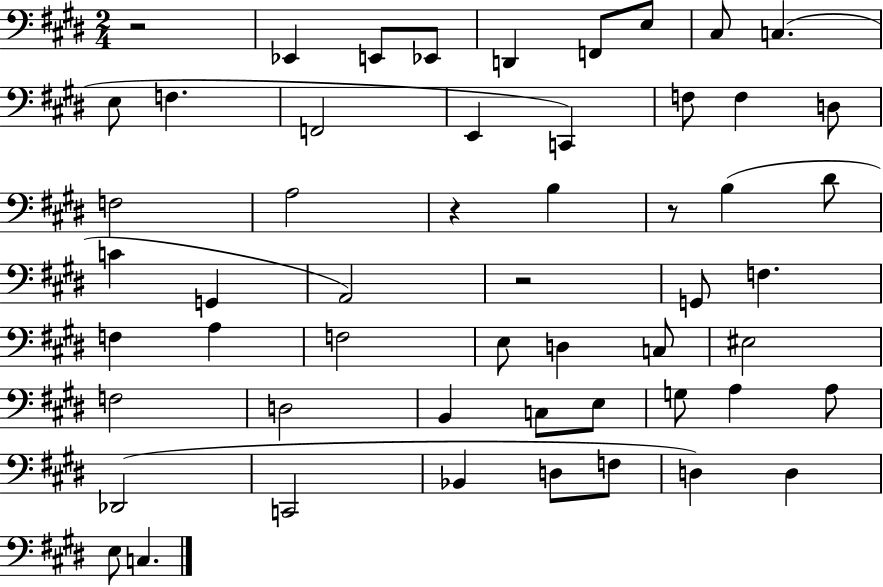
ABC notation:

X:1
T:
M:2/4
L:1/8
K:E clef=bass
z4 | _E,,2 =E,, _E,, | =D,,2 =F,, E, | C, (=C,3 |
E, =F,3 | =F,,4 | E,,2 =C,,2) | =F, =F,2 =D, |
=F,4 | A,4 | z2 B,2 | z (B,2 D |
=C2 =G,,2 | A,,4) | z4 | =G,, =F,3 |
=F,2 A,2 | =F,4 | E, =D,2 =C, | ^E,4 |
=F,4 | =D,4 | B,,2 =C, E, | =G, A,2 A, |
(_D,,4 | =C,,4 | _B,,2 =D, =F, | =D,2) =D,2 |
E, =C,3 |]